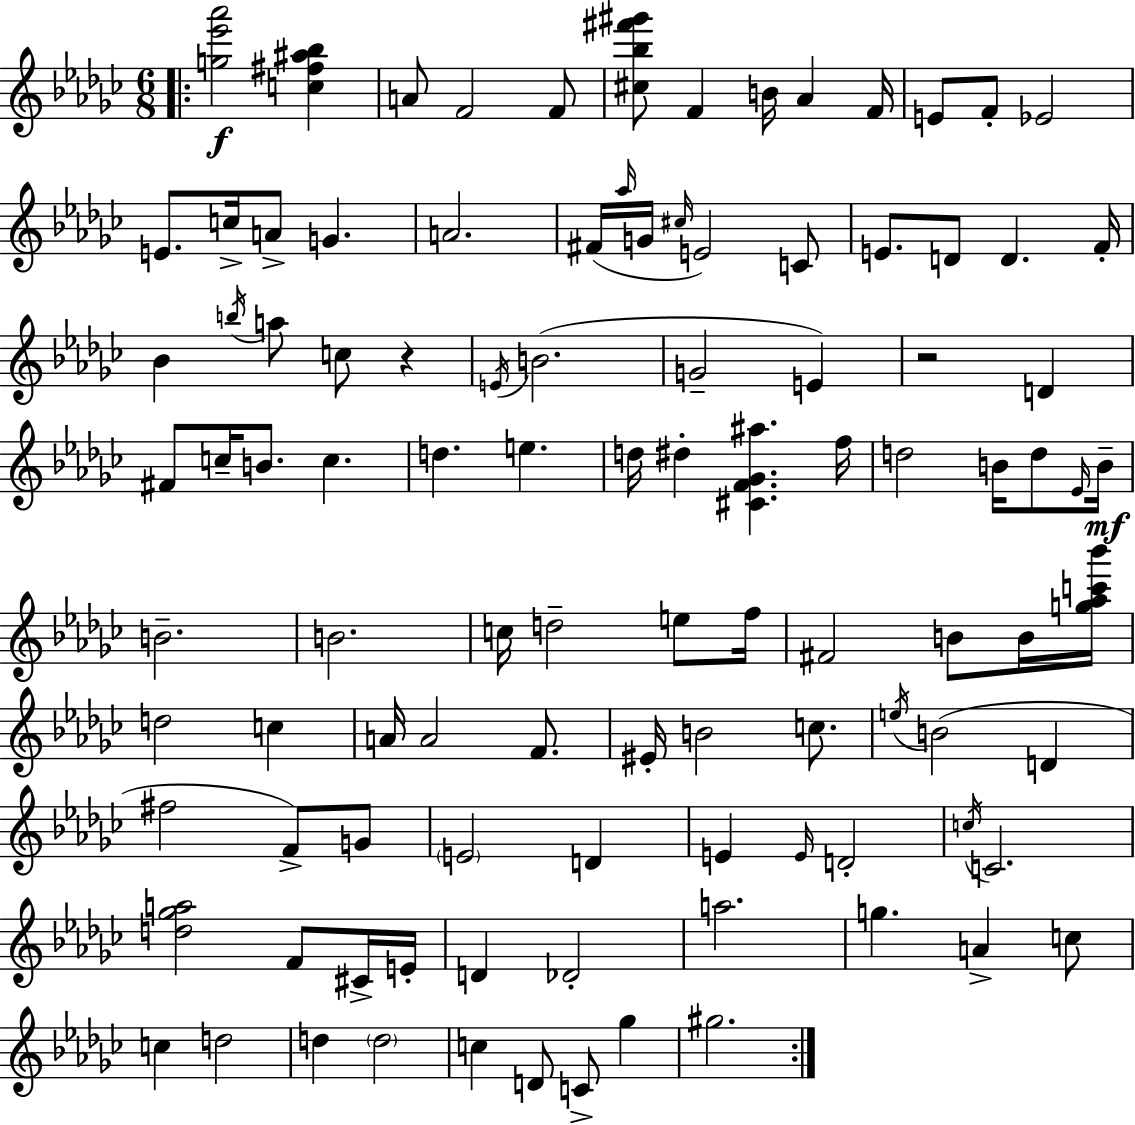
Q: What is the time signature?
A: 6/8